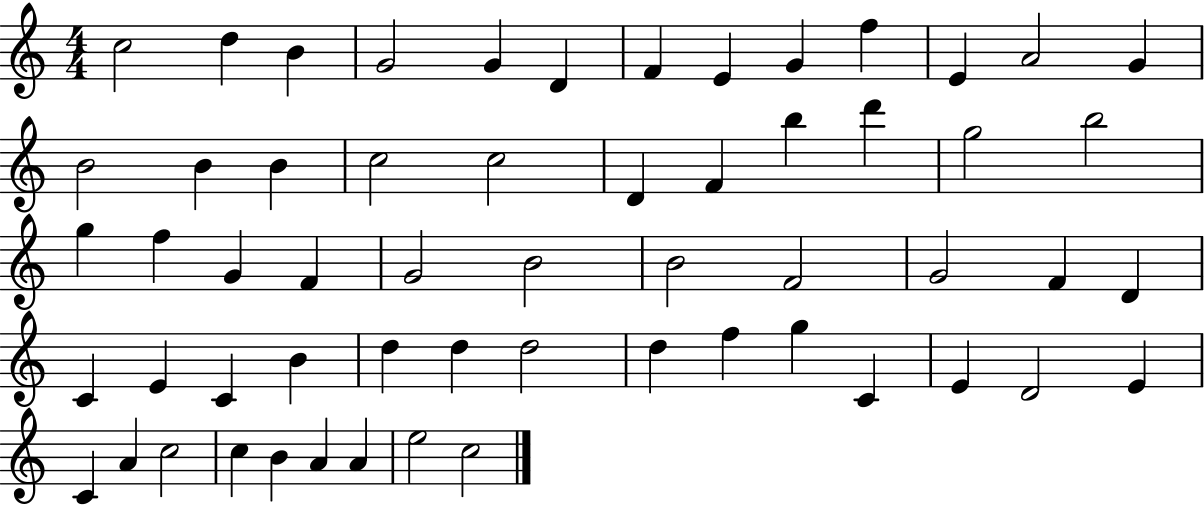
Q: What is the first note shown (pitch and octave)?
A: C5